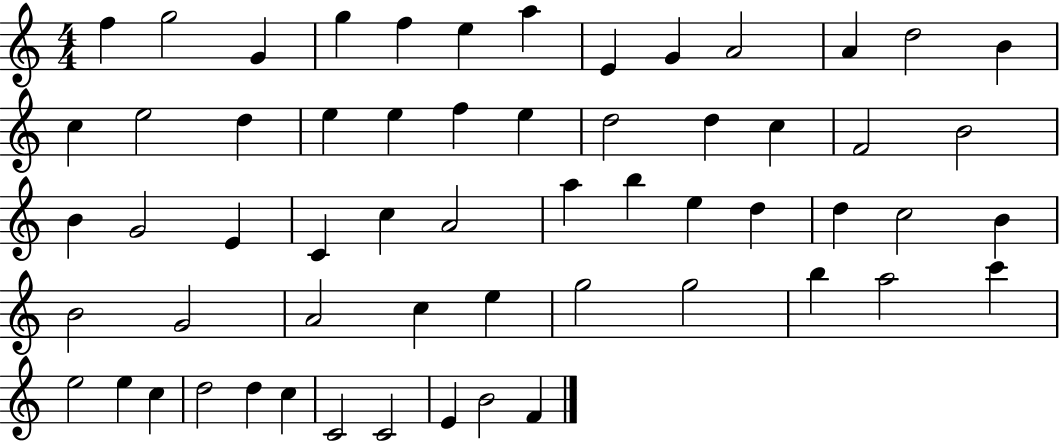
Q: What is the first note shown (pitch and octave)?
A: F5